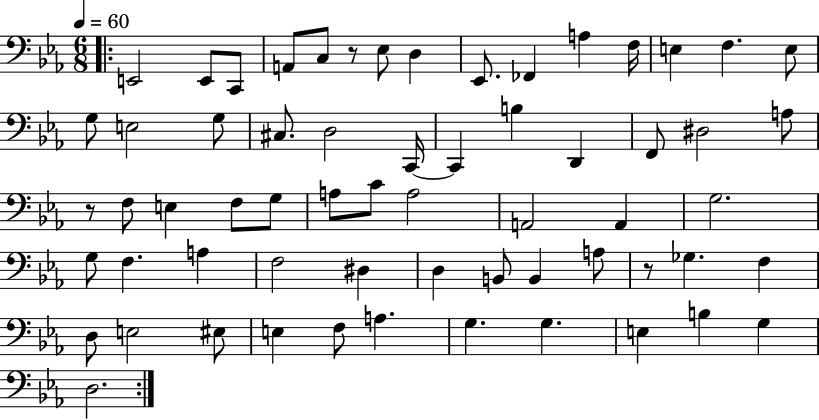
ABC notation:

X:1
T:
M:6/8
L:1/8
Q:1/4=60
K:Eb clef=bass
|: =E,,4 =E,, C,, | =A,, C, z E, D,2 | E,,3/2 _F,,2 =A,2 =F,/2 | =E,2 F,3 =E, |
G, =E,4 G, | ^C,3/2 D,4 =C,,/2- | C,,2 =B,2 D,,2 | F,, ^D,4 =A, |
z F, =E,2 F, G, | =A, C =A,4 | =A,,4 =A,,2 | G,6 |
G, F,3 =A,2 | F,4 ^D,2 | D,2 =B,, =B,,2 =A, | z _G,3 F,2 |
D, =E,4 ^E, | =E,2 F, =A,3 | G,3 G,3 | =E,2 =B,2 G,2 |
D,6 :|